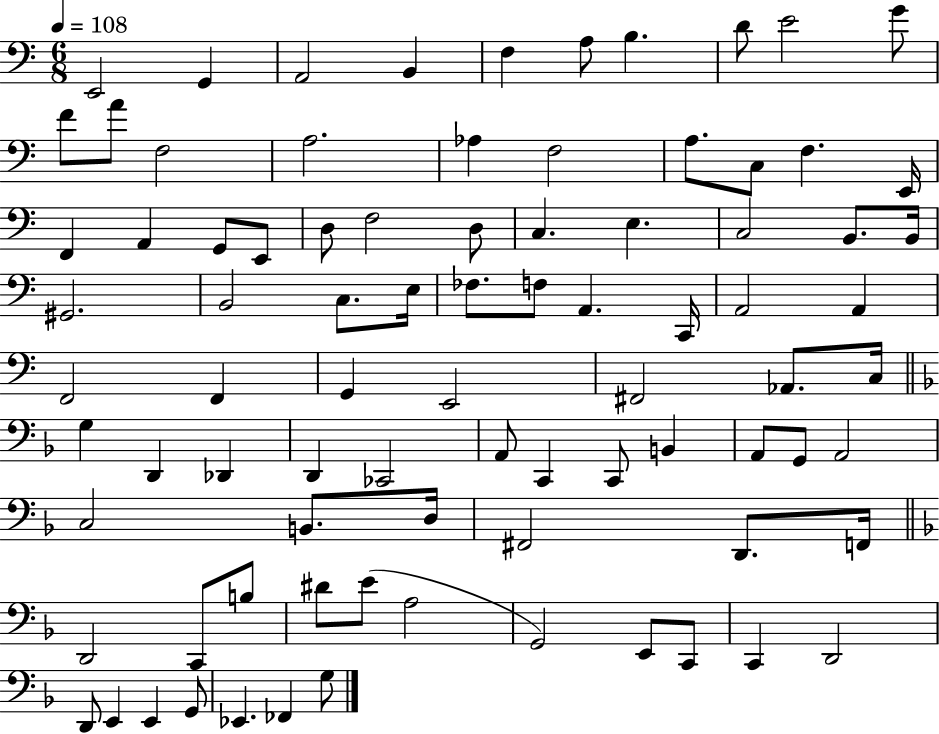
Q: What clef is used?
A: bass